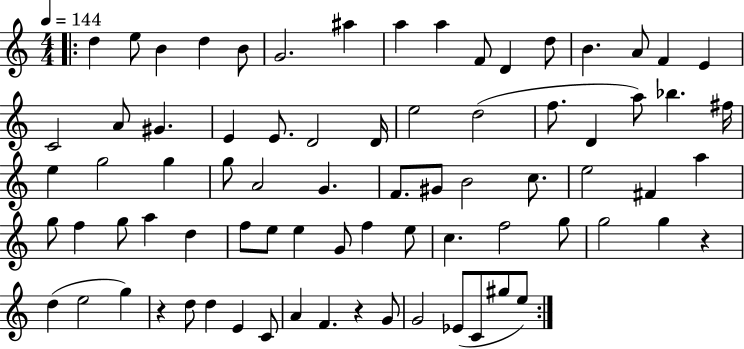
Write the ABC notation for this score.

X:1
T:
M:4/4
L:1/8
Q:1/4=144
K:C
|: d2 e B2 d2 B | G6 ^a2 | a2 a2 F D2 d | B3 A F2 E2 |
C4 A ^G3 | E2 E3/2 D4 D/2 | e4 (d4 | f3/2 D2 a) _b3 ^f/2 |
e2 g4 g2 | g A4 G3 | F3/2 ^G B4 c3/2 | e4 ^F2 a2 |
g f2 g a2 d2 | f e e2 G f2 e | c3 f4 g | g4 g2 z2 |
(d2 e4 g2) | z2 d d2 E2 C | A2 F3 z2 G | G4 (_E C ^g =e) :|